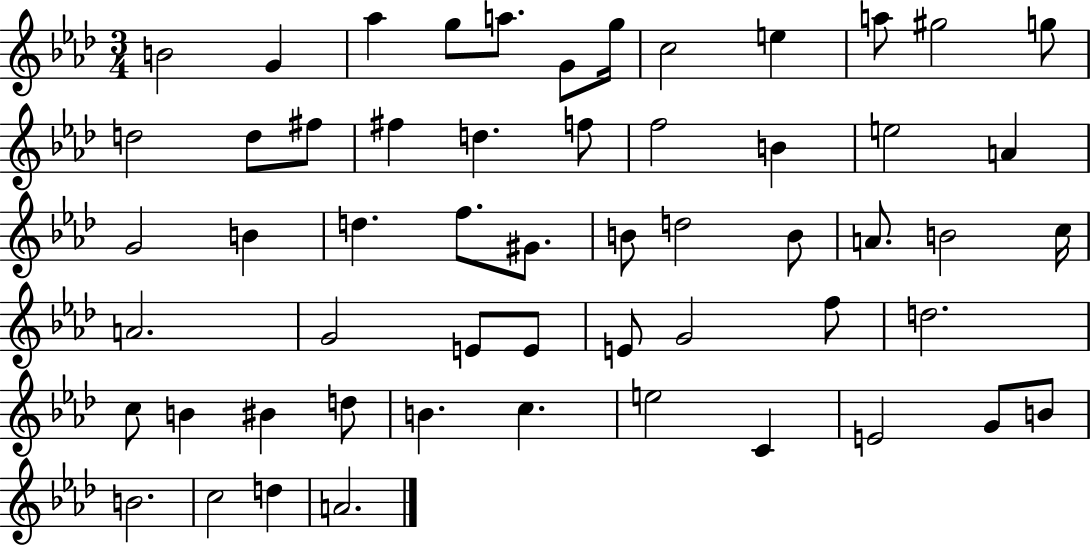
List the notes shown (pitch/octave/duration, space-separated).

B4/h G4/q Ab5/q G5/e A5/e. G4/e G5/s C5/h E5/q A5/e G#5/h G5/e D5/h D5/e F#5/e F#5/q D5/q. F5/e F5/h B4/q E5/h A4/q G4/h B4/q D5/q. F5/e. G#4/e. B4/e D5/h B4/e A4/e. B4/h C5/s A4/h. G4/h E4/e E4/e E4/e G4/h F5/e D5/h. C5/e B4/q B#4/q D5/e B4/q. C5/q. E5/h C4/q E4/h G4/e B4/e B4/h. C5/h D5/q A4/h.